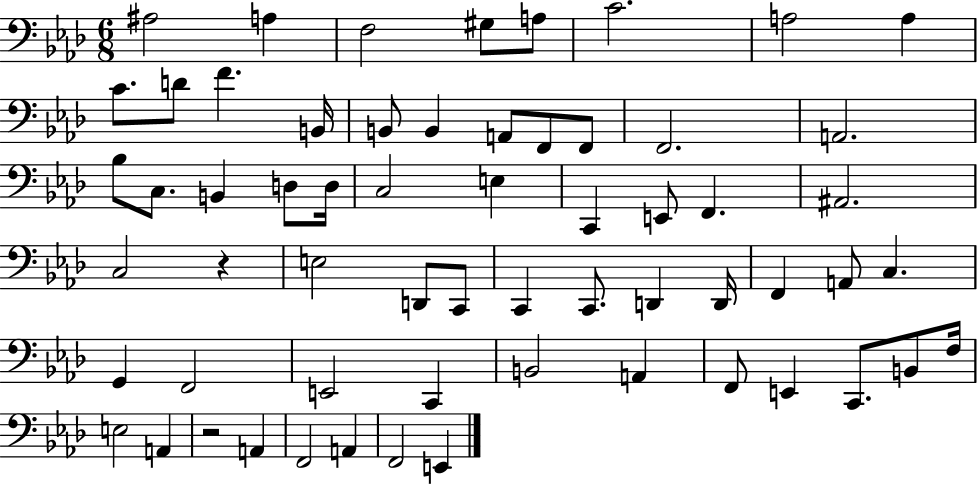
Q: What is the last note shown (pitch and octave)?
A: E2